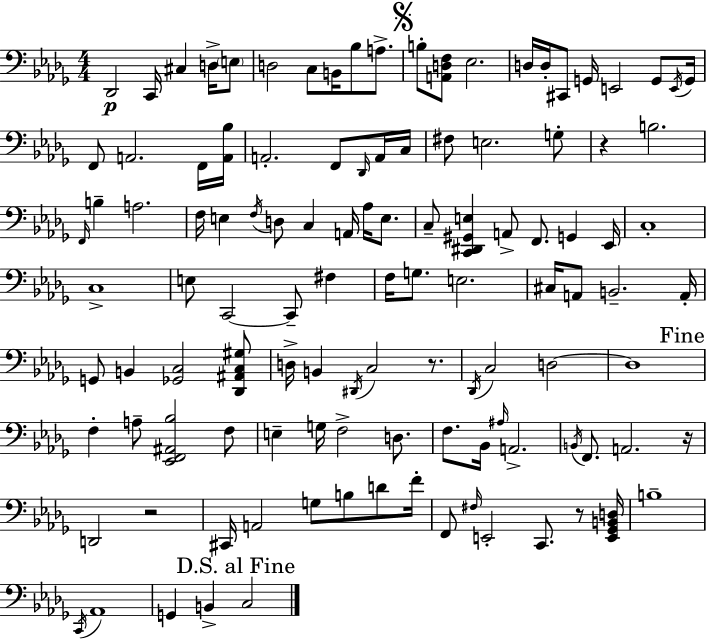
Db2/h C2/s C#3/q D3/s E3/e D3/h C3/e B2/s Bb3/e A3/e. B3/e [A2,D3,F3]/e Eb3/h. D3/s D3/s C#2/e G2/s E2/h G2/e {E2/s} G2/s F2/e A2/h. F2/s [A2,Bb3]/s A2/h. F2/e {Db2/s} A2/s C3/s F#3/e E3/h. G3/e R/q B3/h. {F2/s} B3/q A3/h. F3/s E3/q {F3/s} D3/e C3/q A2/s Ab3/s E3/e. C3/e [C2,D#2,G#2,E3]/q A2/e F2/e. G2/q Eb2/s C3/w C3/w E3/e C2/h C2/e F#3/q F3/s G3/e. E3/h. C#3/s A2/e B2/h. A2/s G2/e B2/q [Gb2,C3]/h [Db2,A#2,C3,G#3]/e D3/s B2/q {D#2/s} C3/h R/e. {Db2/s} C3/h D3/h D3/w F3/q A3/e [Eb2,F2,A#2,Bb3]/h F3/e E3/q G3/s F3/h D3/e. F3/e. Bb2/s {A#3/s} A2/h. {B2/s} F2/e. A2/h. R/s D2/h R/h C#2/s A2/h G3/e B3/e D4/e F4/s F2/e {F#3/s} E2/h C2/e. R/e [E2,Gb2,B2,D3]/s B3/w {C2/s} Ab2/w G2/q B2/q C3/h